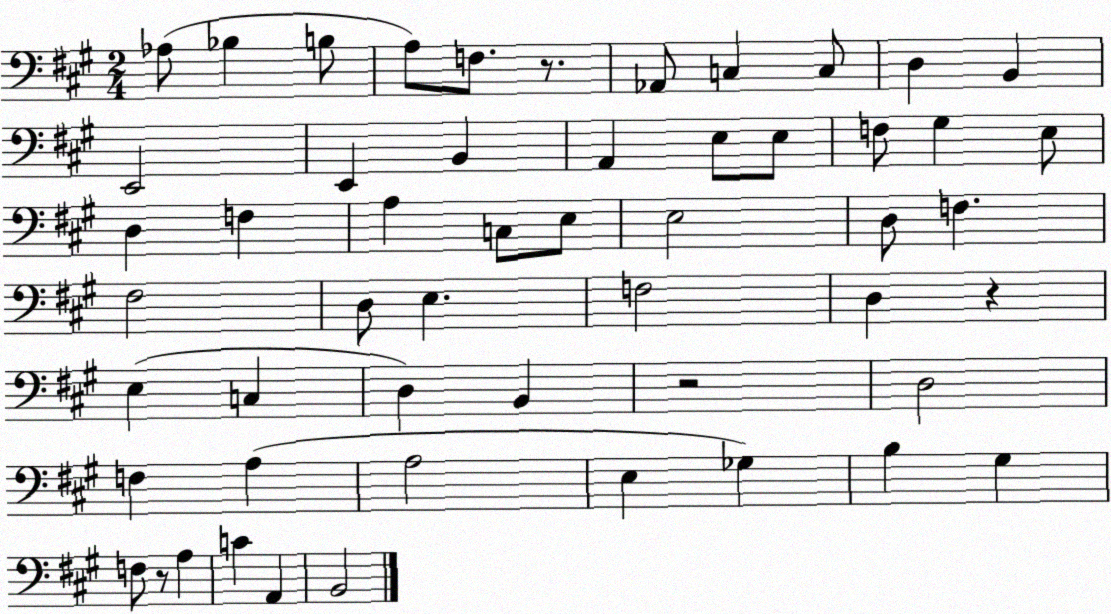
X:1
T:
M:2/4
L:1/8
K:A clef=bass
(_A, _B,2 =B, | A,) =F,3/2 z3/2 | _A,, =C,2 =C, | D,2 B,,2 |
E,,4 | E,,2 B,,2 | A,,2 E, E, | =F, G,2 E, |
D,2 =F,2 | A,2 =C, E, | E,4 | D, =F,3 |
F,4 | D, E,3 | =F,4 | D,2 z2 |
(E,2 =C,2 | D,2) B,,2 | z4 | D,4 |
=F,2 (A,2 | A,4 | E,2 _G,2) | B,2 G,2 |
=F, z A,2 | =C2 A,,2 | B,,4 |]